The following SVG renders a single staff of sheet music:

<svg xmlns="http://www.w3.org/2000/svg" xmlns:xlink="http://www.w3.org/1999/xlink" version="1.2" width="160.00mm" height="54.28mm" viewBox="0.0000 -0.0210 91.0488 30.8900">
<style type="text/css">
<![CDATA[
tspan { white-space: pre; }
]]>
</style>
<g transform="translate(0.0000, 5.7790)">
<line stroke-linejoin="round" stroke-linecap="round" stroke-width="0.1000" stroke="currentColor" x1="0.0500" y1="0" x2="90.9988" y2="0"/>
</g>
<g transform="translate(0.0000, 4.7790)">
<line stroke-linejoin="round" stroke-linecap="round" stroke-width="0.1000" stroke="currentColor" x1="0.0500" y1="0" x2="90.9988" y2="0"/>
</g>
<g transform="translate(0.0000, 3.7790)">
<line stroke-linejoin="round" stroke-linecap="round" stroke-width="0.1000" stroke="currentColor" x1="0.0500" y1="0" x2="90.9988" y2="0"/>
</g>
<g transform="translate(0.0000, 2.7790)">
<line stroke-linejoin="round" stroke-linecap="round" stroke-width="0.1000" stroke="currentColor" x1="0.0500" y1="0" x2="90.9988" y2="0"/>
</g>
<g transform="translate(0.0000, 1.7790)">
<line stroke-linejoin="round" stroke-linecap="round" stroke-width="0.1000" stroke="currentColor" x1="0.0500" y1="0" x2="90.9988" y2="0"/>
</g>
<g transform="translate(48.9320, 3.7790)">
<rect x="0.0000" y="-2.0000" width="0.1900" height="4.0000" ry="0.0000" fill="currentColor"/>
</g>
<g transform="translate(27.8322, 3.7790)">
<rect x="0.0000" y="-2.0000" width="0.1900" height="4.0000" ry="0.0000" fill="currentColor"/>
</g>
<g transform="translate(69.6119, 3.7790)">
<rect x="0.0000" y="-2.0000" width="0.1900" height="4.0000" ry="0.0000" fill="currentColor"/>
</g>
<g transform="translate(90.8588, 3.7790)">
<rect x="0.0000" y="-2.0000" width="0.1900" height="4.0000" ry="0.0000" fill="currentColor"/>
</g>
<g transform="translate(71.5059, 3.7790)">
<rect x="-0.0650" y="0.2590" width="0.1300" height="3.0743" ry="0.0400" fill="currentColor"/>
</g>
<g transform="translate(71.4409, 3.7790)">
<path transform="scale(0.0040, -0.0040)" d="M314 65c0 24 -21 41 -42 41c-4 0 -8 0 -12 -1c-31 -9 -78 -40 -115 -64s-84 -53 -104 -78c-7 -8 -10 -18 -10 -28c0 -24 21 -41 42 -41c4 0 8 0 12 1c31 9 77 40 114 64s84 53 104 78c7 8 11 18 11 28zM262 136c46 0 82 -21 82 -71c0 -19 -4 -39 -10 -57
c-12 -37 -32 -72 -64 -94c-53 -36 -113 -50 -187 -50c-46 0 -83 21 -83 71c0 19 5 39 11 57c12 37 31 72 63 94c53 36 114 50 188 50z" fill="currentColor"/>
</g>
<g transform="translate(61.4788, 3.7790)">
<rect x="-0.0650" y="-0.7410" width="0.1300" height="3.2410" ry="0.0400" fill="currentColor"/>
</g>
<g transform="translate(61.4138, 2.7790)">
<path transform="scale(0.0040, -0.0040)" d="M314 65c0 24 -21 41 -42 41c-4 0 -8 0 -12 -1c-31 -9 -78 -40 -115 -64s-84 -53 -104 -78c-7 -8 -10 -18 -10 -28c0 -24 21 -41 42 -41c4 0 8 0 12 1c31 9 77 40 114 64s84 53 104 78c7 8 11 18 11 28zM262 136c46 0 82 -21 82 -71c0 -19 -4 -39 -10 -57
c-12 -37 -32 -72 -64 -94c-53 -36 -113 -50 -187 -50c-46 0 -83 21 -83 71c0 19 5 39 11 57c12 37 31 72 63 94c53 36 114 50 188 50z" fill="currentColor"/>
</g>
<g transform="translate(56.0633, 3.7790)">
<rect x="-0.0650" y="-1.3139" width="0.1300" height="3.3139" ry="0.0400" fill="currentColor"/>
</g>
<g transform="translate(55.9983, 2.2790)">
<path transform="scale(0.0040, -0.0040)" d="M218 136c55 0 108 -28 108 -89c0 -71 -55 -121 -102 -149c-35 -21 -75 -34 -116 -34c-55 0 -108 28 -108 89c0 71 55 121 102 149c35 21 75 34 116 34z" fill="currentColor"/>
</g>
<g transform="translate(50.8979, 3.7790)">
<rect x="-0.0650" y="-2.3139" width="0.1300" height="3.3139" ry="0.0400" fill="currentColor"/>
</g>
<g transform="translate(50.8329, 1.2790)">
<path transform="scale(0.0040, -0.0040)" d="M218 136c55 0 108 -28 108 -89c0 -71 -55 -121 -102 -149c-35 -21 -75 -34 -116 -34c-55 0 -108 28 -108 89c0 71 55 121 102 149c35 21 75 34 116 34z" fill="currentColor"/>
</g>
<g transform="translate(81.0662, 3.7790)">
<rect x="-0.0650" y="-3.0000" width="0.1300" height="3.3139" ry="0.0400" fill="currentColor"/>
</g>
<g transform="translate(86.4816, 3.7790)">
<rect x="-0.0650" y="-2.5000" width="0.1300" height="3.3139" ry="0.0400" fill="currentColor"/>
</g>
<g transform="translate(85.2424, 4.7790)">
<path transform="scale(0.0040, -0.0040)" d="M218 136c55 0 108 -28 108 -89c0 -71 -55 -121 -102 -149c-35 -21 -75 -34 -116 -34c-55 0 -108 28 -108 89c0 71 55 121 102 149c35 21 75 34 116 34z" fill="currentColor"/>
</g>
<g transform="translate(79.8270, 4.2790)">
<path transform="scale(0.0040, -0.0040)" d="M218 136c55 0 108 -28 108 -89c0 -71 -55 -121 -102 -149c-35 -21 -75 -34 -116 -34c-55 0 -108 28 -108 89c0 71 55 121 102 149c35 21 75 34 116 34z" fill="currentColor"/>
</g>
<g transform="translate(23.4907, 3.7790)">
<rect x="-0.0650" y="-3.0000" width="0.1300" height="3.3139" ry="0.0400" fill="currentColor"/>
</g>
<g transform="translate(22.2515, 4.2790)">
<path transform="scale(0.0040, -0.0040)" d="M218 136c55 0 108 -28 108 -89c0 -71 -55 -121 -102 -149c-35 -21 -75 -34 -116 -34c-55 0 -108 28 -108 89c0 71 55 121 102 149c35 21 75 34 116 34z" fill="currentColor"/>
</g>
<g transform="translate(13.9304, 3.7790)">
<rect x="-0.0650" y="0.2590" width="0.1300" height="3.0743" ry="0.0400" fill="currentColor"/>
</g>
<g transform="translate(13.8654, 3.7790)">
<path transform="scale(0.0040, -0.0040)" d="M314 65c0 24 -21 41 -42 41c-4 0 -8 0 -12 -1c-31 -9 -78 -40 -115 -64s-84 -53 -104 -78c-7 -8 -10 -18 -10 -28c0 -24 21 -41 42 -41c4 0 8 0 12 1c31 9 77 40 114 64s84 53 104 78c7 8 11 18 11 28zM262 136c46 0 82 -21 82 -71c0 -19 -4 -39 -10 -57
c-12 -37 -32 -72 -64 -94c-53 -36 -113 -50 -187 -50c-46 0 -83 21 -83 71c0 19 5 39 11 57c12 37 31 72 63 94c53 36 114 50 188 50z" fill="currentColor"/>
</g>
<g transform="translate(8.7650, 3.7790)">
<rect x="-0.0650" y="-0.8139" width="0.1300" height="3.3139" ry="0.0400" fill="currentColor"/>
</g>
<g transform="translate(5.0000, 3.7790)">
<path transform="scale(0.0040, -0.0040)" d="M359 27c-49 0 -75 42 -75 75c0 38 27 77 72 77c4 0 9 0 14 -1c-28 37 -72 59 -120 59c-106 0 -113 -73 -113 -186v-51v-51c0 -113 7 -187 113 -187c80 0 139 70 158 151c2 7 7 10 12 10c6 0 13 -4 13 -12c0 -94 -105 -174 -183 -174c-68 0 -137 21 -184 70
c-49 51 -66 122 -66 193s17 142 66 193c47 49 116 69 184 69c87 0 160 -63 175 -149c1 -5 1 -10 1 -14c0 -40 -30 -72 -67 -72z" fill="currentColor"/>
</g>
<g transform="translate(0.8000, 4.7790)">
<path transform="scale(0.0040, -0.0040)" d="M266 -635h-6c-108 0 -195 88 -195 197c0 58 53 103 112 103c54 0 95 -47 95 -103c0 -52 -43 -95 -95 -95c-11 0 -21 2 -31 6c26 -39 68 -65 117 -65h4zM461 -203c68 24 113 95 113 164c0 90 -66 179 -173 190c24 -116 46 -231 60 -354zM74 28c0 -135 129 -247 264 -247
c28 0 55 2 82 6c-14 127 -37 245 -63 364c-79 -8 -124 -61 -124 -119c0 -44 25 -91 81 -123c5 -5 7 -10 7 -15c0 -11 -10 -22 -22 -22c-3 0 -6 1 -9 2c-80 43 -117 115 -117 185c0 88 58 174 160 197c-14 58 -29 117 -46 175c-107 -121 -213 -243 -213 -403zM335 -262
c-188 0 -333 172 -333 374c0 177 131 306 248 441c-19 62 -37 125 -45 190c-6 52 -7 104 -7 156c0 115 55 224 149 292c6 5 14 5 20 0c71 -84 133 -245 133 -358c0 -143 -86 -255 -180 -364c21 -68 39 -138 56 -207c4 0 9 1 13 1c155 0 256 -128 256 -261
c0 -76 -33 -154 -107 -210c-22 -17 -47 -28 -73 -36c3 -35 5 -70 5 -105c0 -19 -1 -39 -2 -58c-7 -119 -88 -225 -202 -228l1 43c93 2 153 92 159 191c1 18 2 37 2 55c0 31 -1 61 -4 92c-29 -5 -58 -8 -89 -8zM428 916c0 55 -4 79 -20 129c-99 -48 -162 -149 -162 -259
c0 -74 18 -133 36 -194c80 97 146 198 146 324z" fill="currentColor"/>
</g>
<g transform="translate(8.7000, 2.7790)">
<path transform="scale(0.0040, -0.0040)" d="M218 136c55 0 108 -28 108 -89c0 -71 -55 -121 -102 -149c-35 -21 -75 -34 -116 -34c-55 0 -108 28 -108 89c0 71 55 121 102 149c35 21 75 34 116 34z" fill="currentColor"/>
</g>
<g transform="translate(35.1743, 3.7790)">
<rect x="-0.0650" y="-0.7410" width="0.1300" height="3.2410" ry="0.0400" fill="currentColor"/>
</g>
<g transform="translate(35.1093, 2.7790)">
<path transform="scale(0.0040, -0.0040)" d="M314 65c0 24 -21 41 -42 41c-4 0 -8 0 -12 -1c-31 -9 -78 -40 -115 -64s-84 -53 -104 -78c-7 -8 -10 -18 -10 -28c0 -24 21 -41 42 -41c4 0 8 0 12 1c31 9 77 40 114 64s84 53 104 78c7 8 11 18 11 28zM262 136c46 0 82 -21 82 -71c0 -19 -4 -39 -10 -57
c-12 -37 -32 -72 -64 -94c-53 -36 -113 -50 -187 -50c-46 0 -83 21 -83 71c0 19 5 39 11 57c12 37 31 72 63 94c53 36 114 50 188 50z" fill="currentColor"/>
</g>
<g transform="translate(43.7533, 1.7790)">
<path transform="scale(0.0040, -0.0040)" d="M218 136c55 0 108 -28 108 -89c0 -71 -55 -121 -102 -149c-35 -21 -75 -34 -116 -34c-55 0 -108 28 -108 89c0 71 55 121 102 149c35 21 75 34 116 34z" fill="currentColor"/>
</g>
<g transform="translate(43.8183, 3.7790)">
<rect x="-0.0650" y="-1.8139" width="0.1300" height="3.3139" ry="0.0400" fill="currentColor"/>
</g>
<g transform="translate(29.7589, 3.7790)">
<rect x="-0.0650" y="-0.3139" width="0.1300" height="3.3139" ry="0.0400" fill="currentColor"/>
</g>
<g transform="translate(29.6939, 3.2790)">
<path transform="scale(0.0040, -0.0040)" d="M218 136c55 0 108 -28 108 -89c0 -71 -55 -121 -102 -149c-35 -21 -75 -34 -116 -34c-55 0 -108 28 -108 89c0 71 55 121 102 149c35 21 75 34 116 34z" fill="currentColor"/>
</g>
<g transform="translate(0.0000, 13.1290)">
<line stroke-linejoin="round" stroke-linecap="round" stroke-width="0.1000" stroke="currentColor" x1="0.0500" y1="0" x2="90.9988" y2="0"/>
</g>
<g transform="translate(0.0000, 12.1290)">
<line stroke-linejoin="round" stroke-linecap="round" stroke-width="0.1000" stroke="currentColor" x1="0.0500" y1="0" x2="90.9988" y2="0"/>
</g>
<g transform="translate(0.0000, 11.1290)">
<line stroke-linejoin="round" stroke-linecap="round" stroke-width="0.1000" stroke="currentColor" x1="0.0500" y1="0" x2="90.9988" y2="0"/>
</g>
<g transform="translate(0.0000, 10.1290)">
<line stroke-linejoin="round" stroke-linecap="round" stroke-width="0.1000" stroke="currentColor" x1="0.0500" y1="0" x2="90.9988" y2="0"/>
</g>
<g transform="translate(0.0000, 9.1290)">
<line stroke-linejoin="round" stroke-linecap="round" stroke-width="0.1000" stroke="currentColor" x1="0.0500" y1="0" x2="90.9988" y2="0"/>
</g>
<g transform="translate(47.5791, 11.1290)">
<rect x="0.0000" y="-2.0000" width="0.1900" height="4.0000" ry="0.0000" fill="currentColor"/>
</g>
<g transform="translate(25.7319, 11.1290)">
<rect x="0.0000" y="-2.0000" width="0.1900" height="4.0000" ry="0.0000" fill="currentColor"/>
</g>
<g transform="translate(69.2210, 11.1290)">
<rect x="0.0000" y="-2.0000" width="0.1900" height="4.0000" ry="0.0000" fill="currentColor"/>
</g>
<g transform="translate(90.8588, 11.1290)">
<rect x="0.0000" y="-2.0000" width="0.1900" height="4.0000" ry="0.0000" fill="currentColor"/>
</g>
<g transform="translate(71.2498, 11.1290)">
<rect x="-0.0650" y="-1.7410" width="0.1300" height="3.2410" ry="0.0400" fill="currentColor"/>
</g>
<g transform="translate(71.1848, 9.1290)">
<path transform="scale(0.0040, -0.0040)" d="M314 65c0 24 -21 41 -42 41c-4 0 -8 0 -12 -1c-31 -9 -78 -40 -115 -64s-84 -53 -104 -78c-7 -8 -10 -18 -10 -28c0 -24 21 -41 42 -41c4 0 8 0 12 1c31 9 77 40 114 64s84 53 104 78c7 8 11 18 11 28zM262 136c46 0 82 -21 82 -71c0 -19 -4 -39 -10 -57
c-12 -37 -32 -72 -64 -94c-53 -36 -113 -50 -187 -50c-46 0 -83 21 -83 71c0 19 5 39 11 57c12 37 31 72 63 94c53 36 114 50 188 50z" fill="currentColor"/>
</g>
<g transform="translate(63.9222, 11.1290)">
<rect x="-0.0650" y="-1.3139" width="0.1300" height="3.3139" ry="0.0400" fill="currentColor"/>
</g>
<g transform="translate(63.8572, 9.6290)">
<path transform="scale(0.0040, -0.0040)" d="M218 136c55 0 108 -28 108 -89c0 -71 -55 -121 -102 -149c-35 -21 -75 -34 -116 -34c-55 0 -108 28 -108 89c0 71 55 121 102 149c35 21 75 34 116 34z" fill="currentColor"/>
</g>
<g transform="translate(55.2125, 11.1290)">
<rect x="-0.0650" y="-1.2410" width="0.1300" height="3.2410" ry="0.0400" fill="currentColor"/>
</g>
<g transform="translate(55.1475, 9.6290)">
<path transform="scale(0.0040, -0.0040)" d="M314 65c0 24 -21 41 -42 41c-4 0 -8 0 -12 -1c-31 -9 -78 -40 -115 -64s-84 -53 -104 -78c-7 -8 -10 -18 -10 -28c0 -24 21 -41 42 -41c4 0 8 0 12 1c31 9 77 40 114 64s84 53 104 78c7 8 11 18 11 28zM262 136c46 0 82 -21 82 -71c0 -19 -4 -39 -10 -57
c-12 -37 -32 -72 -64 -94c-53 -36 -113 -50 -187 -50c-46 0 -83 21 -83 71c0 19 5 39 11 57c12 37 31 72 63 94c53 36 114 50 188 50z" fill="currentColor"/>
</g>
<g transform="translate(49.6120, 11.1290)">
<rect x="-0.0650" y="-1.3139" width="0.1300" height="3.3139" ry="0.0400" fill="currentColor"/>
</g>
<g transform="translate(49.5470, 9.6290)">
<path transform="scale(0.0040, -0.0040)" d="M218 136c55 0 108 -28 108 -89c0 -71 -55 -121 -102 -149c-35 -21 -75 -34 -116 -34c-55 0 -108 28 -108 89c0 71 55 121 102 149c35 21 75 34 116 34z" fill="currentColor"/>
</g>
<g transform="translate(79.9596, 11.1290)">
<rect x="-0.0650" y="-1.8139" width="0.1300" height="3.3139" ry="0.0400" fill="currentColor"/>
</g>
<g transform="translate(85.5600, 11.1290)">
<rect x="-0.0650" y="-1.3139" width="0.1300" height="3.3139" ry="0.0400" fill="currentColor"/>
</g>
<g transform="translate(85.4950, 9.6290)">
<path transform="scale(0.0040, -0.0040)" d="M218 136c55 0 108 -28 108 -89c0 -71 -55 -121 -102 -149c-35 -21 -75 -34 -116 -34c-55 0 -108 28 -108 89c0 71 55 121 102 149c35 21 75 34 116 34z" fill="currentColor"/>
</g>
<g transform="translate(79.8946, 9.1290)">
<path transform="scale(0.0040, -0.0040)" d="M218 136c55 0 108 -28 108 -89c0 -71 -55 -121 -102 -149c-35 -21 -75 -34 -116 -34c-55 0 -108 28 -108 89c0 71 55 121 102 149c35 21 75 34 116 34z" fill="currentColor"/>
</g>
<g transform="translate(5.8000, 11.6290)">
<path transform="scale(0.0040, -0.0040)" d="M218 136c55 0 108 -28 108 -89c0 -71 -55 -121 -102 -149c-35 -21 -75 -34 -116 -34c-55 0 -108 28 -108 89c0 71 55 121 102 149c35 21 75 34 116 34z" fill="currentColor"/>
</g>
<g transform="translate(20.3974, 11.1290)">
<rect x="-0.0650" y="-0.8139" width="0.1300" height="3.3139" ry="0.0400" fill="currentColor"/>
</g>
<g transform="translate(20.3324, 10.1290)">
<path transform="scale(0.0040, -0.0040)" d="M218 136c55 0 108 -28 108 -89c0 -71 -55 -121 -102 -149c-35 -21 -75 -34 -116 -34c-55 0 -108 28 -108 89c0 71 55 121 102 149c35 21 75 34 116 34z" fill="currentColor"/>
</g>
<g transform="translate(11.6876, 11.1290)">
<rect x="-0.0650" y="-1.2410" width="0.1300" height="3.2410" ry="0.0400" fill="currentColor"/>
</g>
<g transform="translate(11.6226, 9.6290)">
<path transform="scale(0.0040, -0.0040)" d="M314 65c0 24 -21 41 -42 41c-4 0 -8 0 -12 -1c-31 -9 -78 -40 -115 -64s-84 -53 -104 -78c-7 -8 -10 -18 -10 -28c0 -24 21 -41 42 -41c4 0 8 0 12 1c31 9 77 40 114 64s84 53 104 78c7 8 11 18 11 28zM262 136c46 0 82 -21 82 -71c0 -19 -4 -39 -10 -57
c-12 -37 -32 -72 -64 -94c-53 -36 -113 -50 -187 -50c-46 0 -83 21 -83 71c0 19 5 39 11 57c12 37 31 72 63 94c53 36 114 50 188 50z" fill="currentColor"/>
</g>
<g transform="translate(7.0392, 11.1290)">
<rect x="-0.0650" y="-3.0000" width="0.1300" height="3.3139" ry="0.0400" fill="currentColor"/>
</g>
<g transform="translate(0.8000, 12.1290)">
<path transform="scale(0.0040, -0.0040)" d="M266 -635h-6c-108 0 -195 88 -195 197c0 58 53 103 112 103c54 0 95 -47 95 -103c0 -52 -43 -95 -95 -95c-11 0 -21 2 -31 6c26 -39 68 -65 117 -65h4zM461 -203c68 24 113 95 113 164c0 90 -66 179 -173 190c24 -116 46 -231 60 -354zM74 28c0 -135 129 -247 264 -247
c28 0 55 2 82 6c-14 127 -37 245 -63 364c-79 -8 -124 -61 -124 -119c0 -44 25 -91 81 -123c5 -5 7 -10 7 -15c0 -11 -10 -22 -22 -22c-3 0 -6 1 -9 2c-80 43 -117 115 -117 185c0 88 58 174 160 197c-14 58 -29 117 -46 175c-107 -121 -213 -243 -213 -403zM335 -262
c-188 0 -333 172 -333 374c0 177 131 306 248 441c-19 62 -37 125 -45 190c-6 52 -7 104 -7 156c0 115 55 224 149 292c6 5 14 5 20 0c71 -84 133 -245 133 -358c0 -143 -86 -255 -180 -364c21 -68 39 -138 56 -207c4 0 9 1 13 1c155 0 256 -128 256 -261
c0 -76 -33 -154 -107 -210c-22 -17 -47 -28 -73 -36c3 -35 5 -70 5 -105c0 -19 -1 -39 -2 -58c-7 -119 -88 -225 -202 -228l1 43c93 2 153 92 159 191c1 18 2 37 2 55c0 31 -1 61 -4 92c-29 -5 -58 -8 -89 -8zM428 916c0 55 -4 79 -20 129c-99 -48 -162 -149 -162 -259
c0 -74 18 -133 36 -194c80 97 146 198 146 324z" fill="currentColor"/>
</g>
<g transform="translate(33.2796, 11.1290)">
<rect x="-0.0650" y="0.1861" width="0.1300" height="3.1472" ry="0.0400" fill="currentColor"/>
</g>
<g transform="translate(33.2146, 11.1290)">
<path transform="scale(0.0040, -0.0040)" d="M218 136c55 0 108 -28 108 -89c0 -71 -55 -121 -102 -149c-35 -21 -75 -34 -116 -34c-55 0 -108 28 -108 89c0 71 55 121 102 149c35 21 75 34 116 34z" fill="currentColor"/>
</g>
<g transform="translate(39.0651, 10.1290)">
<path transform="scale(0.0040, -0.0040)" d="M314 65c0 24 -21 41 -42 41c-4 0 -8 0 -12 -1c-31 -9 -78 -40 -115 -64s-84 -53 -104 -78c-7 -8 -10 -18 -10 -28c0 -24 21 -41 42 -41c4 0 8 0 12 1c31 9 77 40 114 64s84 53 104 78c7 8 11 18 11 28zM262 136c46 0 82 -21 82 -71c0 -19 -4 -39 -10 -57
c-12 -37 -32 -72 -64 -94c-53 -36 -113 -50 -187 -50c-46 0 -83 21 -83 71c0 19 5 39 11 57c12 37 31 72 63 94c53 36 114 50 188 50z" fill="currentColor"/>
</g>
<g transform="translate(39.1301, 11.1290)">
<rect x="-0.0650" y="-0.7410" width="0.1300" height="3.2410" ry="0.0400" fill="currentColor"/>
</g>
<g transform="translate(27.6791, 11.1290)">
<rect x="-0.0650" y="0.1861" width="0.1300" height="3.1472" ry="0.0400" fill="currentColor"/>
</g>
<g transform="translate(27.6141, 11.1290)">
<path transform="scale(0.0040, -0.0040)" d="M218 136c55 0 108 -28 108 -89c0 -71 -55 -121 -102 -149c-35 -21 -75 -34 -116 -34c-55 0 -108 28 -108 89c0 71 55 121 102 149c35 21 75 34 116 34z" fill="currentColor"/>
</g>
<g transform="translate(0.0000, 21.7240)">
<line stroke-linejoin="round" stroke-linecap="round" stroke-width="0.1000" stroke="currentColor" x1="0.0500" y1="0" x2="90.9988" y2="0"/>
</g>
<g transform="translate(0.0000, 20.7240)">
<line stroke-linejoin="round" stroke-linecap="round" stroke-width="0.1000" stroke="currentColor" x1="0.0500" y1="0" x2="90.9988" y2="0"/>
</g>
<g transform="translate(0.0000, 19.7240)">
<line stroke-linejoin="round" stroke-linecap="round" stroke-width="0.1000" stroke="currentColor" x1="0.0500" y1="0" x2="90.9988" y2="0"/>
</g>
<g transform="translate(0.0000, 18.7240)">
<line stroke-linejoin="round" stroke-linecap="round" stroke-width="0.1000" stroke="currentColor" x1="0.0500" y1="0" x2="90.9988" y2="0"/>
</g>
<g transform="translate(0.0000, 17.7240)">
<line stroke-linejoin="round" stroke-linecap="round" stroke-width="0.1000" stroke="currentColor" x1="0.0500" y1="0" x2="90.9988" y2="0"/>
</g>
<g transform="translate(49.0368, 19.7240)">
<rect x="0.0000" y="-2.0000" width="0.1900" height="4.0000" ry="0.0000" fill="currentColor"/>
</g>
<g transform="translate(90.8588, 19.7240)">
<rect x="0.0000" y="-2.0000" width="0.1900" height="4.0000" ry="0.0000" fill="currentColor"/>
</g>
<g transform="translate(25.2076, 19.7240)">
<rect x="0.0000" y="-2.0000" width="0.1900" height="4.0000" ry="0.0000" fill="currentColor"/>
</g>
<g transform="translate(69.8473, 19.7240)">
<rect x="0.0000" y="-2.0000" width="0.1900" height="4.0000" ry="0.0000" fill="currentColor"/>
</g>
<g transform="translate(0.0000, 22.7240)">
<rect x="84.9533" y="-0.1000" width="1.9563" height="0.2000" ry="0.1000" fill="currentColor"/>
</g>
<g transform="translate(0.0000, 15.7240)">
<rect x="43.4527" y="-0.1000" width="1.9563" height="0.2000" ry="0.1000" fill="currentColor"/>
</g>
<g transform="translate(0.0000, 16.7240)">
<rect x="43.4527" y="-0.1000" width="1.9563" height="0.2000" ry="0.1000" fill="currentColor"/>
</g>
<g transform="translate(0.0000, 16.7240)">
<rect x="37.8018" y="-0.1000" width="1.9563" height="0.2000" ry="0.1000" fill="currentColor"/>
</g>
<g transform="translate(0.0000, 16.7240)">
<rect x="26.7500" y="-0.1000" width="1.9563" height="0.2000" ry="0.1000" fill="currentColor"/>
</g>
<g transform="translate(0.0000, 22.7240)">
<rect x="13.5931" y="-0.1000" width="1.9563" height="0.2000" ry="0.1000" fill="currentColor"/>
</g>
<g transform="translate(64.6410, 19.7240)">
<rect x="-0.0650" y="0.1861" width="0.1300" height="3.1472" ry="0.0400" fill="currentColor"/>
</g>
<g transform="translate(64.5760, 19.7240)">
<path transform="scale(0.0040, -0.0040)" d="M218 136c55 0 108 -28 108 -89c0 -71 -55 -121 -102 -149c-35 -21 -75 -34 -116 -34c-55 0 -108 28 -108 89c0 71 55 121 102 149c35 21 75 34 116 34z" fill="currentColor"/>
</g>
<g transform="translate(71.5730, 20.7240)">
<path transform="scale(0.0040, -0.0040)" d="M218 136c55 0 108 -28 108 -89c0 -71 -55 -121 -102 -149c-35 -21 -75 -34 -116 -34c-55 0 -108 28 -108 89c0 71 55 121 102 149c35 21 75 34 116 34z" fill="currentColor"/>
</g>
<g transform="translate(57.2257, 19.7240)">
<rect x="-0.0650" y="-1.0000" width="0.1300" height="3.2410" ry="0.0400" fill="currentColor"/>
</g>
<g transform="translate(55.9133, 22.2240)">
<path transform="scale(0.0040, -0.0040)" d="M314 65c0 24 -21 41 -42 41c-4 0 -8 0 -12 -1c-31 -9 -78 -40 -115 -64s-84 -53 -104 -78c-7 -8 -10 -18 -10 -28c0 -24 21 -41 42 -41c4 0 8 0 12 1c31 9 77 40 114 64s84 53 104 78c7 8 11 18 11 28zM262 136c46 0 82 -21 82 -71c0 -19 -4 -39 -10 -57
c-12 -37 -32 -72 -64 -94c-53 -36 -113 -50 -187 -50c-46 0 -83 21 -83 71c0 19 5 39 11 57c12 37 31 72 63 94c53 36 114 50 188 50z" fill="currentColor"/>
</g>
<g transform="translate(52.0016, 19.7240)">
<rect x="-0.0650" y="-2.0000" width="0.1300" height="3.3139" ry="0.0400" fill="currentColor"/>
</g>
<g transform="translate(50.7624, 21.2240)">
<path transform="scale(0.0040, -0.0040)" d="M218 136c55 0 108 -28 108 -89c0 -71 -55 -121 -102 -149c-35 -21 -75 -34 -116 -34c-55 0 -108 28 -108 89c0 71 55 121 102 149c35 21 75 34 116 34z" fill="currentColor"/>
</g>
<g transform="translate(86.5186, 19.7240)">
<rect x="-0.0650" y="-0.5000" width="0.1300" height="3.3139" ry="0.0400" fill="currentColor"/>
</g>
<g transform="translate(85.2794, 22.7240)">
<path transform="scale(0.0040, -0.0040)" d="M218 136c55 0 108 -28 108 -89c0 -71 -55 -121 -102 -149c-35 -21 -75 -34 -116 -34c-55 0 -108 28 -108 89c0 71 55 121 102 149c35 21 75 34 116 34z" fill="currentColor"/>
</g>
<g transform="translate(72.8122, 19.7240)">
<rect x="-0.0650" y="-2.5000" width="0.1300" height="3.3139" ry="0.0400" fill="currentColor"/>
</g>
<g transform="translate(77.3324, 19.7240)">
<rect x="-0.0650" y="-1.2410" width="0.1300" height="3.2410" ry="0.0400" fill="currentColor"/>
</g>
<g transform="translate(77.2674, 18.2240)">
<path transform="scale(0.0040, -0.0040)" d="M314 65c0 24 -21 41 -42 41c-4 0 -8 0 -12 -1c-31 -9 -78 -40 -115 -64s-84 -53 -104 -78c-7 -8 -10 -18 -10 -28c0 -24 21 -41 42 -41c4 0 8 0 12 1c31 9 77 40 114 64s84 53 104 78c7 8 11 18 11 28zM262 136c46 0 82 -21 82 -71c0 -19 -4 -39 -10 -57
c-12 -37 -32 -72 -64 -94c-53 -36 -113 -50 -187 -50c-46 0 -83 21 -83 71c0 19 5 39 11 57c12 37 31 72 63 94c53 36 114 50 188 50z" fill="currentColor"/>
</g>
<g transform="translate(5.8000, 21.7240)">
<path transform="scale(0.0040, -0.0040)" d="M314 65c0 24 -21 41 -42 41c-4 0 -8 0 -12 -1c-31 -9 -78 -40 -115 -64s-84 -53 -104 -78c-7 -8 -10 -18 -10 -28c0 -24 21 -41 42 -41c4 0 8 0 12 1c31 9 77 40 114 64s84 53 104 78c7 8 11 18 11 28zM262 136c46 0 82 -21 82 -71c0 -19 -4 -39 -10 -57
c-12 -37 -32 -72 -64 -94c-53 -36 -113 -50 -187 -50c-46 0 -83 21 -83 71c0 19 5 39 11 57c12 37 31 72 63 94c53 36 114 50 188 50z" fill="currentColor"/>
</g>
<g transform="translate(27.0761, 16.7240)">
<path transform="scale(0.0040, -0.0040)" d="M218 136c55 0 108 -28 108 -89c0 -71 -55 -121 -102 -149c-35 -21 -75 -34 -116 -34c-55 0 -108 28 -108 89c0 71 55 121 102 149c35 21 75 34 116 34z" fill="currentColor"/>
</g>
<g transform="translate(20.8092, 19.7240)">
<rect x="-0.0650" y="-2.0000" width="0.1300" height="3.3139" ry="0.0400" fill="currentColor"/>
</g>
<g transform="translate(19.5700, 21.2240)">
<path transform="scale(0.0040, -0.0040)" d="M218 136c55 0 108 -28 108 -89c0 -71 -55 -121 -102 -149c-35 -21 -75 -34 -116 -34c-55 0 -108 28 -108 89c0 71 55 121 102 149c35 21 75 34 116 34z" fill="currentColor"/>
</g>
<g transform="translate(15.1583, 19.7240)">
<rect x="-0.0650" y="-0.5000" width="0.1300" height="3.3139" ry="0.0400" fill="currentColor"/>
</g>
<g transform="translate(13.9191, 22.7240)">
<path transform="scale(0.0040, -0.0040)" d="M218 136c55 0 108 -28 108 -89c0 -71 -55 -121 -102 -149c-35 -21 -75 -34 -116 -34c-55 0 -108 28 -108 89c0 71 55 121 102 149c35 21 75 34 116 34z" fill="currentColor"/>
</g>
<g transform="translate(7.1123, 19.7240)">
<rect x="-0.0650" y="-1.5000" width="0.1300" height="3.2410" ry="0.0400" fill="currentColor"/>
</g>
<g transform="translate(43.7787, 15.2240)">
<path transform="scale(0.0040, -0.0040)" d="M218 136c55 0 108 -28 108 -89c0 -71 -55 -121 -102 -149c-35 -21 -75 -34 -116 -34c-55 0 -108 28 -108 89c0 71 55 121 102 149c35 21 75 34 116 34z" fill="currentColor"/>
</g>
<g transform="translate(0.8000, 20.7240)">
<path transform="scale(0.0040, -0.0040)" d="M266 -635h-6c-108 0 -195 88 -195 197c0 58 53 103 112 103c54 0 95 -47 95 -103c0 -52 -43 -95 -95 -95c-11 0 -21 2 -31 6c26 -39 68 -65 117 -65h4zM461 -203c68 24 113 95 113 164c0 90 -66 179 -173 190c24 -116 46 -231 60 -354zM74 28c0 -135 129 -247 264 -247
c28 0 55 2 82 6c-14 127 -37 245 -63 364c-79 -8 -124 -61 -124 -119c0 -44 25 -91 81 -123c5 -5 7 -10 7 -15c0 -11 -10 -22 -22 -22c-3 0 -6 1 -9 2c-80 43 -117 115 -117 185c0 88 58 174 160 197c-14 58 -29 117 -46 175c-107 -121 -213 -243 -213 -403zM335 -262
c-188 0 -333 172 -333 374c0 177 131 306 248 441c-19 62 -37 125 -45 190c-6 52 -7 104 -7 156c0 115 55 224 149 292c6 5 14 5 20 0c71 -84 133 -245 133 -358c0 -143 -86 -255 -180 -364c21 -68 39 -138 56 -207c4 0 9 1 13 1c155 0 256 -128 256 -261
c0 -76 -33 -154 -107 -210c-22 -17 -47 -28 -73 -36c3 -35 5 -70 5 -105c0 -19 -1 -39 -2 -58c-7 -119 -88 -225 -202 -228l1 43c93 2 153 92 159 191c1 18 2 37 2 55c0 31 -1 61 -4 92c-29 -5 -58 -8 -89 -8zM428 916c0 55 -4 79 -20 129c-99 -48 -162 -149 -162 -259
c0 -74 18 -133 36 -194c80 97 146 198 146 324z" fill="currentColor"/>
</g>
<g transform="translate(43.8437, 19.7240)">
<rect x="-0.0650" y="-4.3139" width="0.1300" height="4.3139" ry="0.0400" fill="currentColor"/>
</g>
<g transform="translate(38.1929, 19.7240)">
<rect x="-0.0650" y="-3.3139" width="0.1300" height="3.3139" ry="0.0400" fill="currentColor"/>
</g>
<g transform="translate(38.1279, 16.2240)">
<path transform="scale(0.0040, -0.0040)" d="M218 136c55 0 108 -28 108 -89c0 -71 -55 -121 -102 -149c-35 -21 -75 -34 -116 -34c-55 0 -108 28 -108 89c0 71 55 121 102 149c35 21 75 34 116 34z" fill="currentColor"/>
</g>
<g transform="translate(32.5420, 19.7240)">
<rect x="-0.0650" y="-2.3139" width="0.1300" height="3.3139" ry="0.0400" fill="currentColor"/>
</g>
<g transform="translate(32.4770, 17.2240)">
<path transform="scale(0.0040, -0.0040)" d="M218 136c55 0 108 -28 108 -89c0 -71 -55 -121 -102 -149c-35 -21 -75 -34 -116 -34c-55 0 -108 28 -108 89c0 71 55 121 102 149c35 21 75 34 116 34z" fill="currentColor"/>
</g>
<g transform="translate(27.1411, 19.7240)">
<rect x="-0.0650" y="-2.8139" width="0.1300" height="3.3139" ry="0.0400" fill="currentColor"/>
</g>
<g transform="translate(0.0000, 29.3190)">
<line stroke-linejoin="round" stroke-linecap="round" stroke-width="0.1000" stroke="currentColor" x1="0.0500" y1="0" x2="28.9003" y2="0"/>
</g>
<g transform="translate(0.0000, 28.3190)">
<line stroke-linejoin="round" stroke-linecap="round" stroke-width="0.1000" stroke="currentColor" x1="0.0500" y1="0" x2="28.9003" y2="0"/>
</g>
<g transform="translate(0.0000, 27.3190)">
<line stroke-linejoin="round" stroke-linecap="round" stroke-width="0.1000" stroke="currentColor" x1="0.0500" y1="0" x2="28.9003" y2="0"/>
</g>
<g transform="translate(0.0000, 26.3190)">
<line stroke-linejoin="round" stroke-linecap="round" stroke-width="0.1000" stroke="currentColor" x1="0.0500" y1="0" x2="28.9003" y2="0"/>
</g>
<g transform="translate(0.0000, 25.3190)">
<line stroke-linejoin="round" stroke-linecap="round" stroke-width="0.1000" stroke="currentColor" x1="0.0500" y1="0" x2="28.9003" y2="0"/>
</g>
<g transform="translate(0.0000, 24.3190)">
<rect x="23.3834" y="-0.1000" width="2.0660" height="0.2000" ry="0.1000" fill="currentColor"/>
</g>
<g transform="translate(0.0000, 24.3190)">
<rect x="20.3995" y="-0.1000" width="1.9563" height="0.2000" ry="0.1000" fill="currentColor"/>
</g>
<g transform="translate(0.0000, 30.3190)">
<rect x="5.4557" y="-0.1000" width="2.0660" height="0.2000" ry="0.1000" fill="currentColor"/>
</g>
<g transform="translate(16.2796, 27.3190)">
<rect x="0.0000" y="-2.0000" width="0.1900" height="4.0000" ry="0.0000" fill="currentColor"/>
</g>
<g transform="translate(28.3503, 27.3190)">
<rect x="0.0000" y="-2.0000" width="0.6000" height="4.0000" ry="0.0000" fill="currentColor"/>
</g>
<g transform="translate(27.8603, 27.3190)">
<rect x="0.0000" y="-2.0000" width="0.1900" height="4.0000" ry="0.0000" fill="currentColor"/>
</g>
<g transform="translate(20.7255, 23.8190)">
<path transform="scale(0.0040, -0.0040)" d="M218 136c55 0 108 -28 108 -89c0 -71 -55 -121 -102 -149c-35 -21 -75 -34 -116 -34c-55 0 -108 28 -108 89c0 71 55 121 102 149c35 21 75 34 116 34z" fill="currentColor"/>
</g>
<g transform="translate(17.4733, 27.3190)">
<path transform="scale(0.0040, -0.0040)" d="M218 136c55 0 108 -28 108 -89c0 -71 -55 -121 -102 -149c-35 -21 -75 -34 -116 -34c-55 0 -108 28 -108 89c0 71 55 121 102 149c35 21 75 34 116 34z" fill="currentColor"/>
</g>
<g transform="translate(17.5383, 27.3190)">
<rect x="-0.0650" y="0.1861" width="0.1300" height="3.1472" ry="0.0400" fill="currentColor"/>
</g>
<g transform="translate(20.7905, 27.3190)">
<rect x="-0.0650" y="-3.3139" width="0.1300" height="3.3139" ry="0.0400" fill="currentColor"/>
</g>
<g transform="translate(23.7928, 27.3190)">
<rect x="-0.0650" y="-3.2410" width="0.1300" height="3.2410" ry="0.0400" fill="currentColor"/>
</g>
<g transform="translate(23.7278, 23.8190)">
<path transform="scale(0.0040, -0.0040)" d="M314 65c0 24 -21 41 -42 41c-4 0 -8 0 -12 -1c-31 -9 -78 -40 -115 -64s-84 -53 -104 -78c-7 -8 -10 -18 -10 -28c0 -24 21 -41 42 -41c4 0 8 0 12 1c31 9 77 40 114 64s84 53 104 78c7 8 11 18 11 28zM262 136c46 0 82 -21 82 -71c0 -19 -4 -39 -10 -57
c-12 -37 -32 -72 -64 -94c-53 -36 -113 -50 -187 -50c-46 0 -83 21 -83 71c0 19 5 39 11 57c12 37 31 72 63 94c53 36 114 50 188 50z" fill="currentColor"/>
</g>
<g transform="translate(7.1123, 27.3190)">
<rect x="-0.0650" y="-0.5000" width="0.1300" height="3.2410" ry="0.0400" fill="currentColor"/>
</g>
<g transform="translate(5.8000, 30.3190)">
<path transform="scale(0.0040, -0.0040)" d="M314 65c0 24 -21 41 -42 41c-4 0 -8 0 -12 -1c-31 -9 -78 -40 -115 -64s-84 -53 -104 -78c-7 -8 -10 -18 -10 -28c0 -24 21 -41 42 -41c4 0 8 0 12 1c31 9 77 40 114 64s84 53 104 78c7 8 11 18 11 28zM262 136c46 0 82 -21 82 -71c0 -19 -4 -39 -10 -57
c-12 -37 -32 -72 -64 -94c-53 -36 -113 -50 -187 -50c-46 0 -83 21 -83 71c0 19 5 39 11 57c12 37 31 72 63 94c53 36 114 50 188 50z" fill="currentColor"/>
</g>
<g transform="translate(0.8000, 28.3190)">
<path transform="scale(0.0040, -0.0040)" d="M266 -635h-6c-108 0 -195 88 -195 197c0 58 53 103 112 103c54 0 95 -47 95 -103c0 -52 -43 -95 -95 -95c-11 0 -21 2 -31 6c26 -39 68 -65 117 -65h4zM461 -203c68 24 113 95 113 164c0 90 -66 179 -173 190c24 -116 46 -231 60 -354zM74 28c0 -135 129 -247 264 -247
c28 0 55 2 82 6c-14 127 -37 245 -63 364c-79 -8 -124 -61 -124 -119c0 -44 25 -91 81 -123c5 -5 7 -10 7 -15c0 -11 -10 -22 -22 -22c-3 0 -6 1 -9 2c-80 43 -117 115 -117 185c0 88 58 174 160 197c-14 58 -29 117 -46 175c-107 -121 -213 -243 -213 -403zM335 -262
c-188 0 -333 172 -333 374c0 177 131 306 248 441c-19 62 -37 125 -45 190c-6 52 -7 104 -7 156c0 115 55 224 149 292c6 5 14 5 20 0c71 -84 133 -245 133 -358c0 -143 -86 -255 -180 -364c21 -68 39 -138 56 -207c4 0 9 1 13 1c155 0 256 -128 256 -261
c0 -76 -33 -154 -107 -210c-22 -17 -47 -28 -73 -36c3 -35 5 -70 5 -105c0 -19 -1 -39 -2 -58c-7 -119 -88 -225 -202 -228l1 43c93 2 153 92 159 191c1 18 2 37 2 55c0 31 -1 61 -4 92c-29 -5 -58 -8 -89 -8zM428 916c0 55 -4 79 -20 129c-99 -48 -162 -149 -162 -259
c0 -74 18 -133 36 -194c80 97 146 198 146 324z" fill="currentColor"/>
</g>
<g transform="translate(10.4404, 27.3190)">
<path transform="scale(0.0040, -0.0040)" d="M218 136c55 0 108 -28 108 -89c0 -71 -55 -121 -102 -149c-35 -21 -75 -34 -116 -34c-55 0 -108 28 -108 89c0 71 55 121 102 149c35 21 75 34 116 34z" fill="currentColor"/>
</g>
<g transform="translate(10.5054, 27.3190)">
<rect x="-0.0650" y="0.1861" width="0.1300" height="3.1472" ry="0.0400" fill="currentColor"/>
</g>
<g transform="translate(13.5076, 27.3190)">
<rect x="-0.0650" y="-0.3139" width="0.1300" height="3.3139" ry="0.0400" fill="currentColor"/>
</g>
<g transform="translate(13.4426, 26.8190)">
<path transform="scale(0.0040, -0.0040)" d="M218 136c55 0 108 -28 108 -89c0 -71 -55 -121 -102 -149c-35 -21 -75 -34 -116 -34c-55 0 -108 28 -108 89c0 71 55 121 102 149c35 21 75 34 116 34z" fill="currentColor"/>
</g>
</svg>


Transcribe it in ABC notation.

X:1
T:
M:C
L:1/8
K:C
d2 B4 A2 | c2 d4 f2 | g2 e2 d4 | B4 A2 G2 |
A2 e4 d2 | B2 B2 d4 | e2 e4 e2 | f4 f2 e2 |
E4 C2 F2 | a2 g2 b2 d'2 | F2 D4 B2 | G2 e4 C2 |
C4 B2 c2 | B2 b2 b4 |]